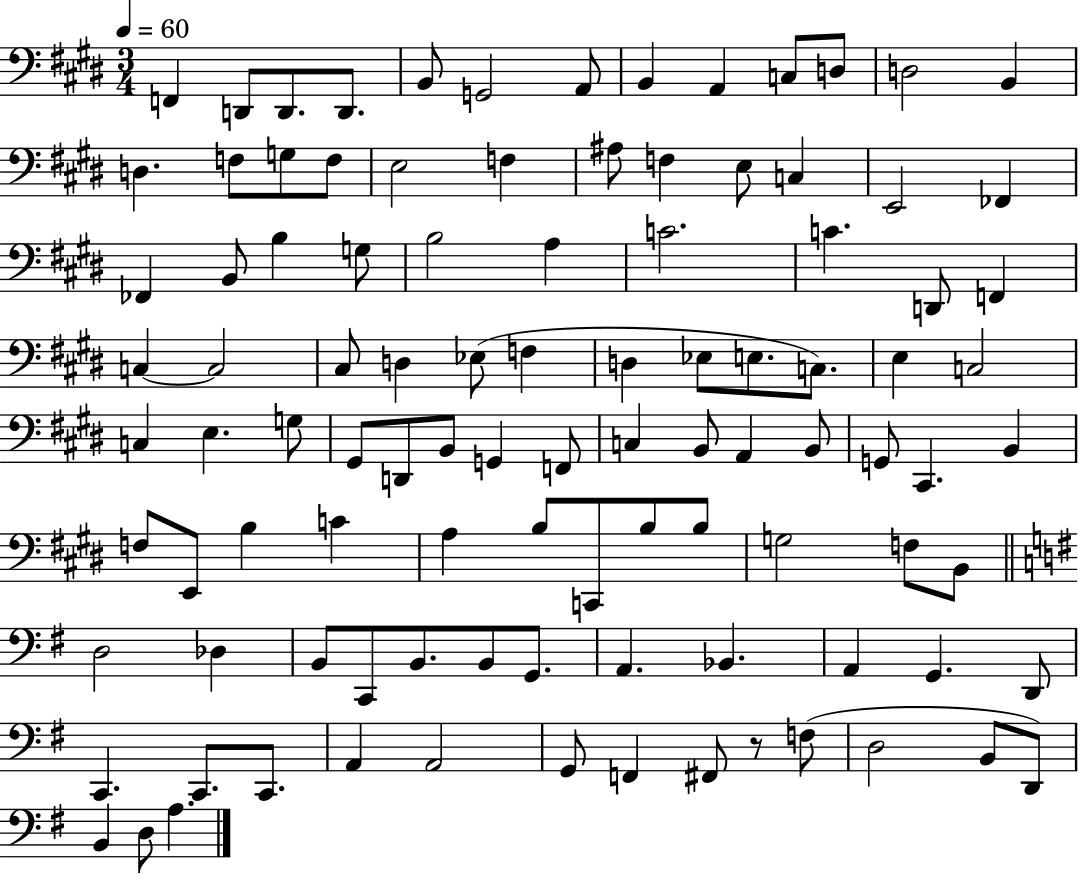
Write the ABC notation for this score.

X:1
T:
M:3/4
L:1/8
Q:1/4=60
K:E clef=bass
=F,,2 =D,, =D,,3/2 =D,,3/2 | B,, =G,,4 A,, | B,,2 A,,2 =C, =D, | =D,4 B,,2 |
=D,3 =F, =G, =F, | E,4 =F,2 | ^A, =F,2 E, =C,2 | E,,4 _F,,2 |
_F,,2 B,, B,2 =G, | B,4 A,2 | =C6 | =C3 =D,, =F,,2 |
=C,2- =C,4 | C, =D,2 (_E, =F,2 | =D,2 _E, =E,3/2 =C,3/2) | E,2 =C,4 |
=C,2 E,3 =G, | G,, =D,, B,, =G,,2 =F,, | =C,2 B,, A,,2 B,, | =G,, C,,3 B,,2 |
=F, E,, B,2 =C2 | A,2 B, =C,, B, B, | =G,4 =F, B,, ||
K:G clef=bass
D,4 _D,2 | B,, C,, B,,3/2 B,, G,,3/2 | A,,3 _B,,3 | A,,2 G,,3 D,, |
C,,3 C,,3/2 C,,3/2 | A,,2 A,,4 | G,, =F,,2 ^F,, z (=F, | D,4 B,, D,,) |
B,,2 D, A,3 |]